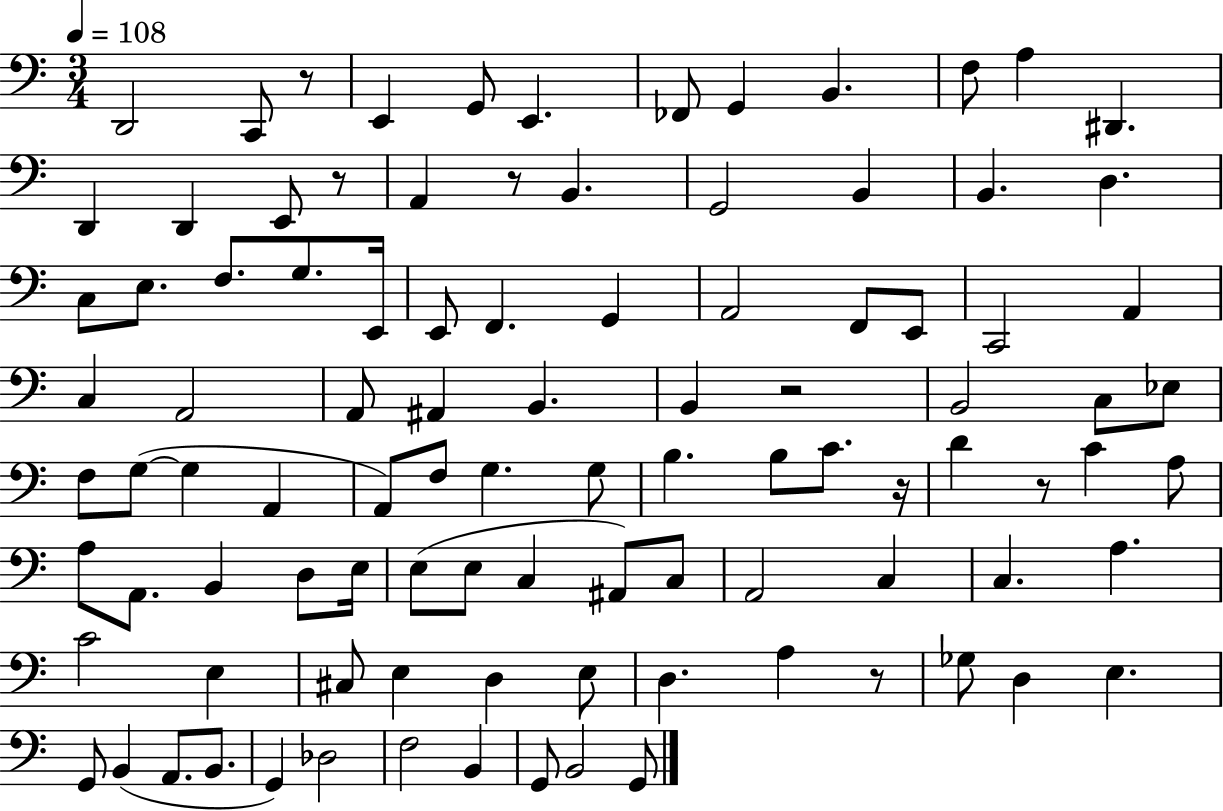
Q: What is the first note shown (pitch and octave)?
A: D2